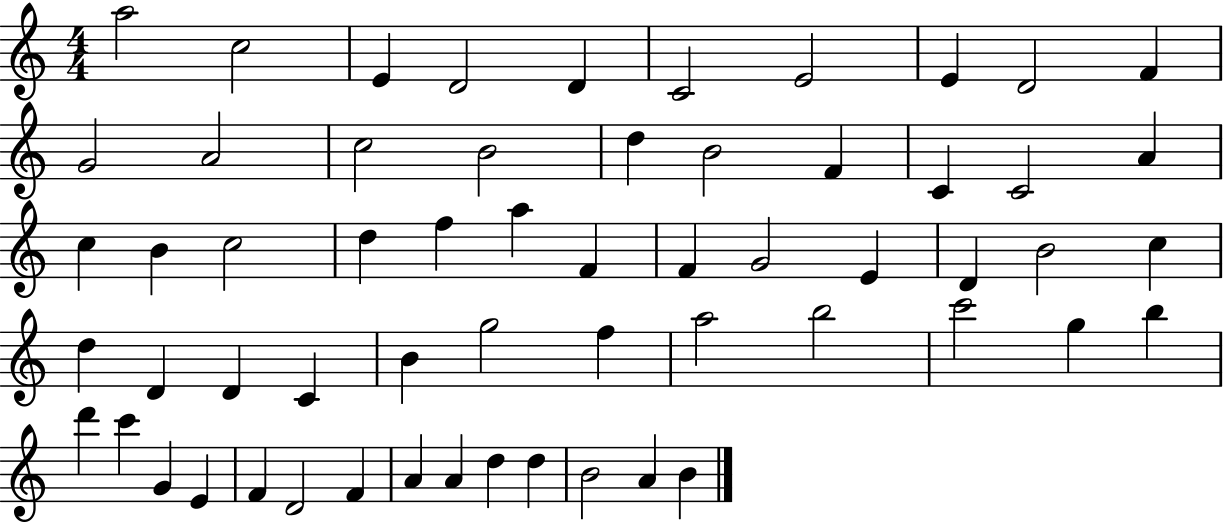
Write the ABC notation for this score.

X:1
T:
M:4/4
L:1/8
K:C
a4 c4 | E2 D4 D2 | C4 E4 | E2 D4 F2 |
G4 A4 | c4 B4 | d2 B4 F2 | C2 C4 A2 |
c2 B2 c4 | d2 f2 a2 F2 | F2 G4 E2 | D2 B4 c2 |
d2 D2 D2 C2 | B2 g4 f2 | a4 b4 | c'4 g2 b2 |
d'2 c'2 G2 E2 | F2 D4 F2 | A2 A2 d2 d2 | B4 A2 B2 |]